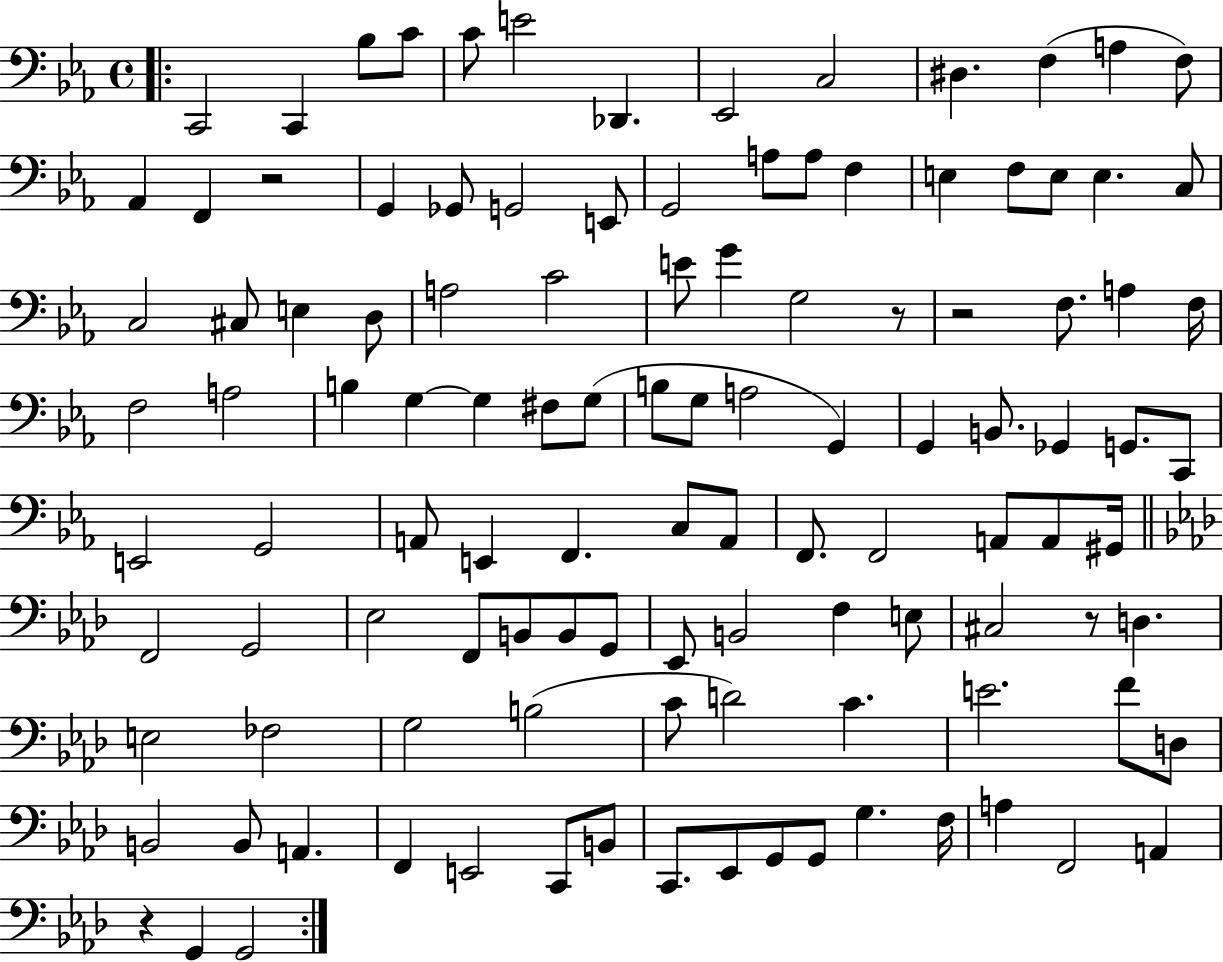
{
  \clef bass
  \time 4/4
  \defaultTimeSignature
  \key ees \major
  \repeat volta 2 { \bar ".|:" c,2 c,4 bes8 c'8 | c'8 e'2 des,4. | ees,2 c2 | dis4. f4( a4 f8) | \break aes,4 f,4 r2 | g,4 ges,8 g,2 e,8 | g,2 a8 a8 f4 | e4 f8 e8 e4. c8 | \break c2 cis8 e4 d8 | a2 c'2 | e'8 g'4 g2 r8 | r2 f8. a4 f16 | \break f2 a2 | b4 g4~ g4 fis8 g8( | b8 g8 a2 g,4) | g,4 b,8. ges,4 g,8. c,8 | \break e,2 g,2 | a,8 e,4 f,4. c8 a,8 | f,8. f,2 a,8 a,8 gis,16 | \bar "||" \break \key aes \major f,2 g,2 | ees2 f,8 b,8 b,8 g,8 | ees,8 b,2 f4 e8 | cis2 r8 d4. | \break e2 fes2 | g2 b2( | c'8 d'2) c'4. | e'2. f'8 d8 | \break b,2 b,8 a,4. | f,4 e,2 c,8 b,8 | c,8. ees,8 g,8 g,8 g4. f16 | a4 f,2 a,4 | \break r4 g,4 g,2 | }
}